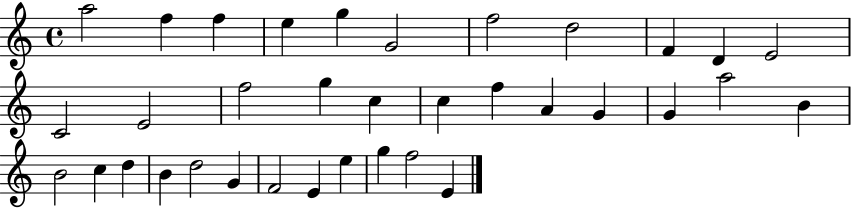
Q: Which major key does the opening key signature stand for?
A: C major